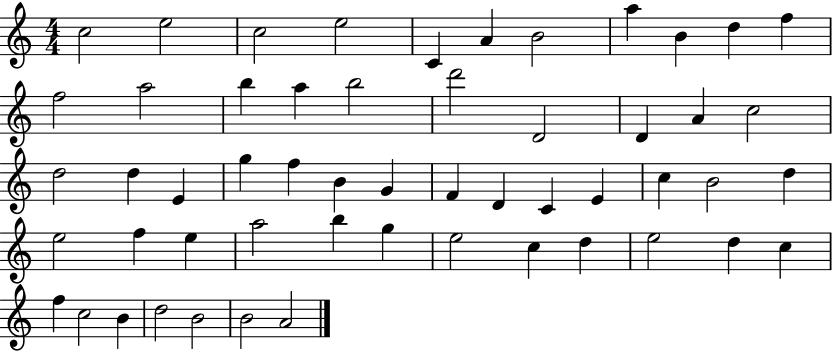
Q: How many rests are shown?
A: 0